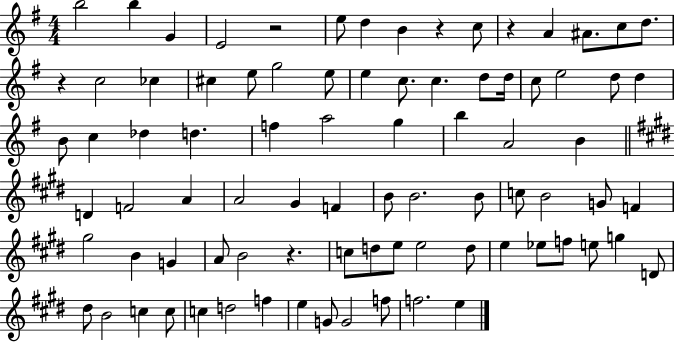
X:1
T:
M:4/4
L:1/8
K:G
b4 b2 G2 | E4 z4 | e d2 B2 z2 c | z2 A2 ^A3/2 c d3/2 |
z2 c4 _c2 | ^c2 e g4 e | e2 c3/2 c3 d d/2 | c e4 d d2 |
B c2 _d2 =d3 | =f2 a4 g2 | b2 A4 B2 ||
K:E
=D2 =F4 A2 | A4 G2 =F2 | B B6 B | =c B4 =G =F2 |
g4 B2 =G2 | A B4 z3 | =c =d e e4 =d | e2 _e =f =e =g2 =D |
d B4 =c2 =c | =c2 =d4 =f2 | e2 =G =G4 =f | =f6 e2 |]